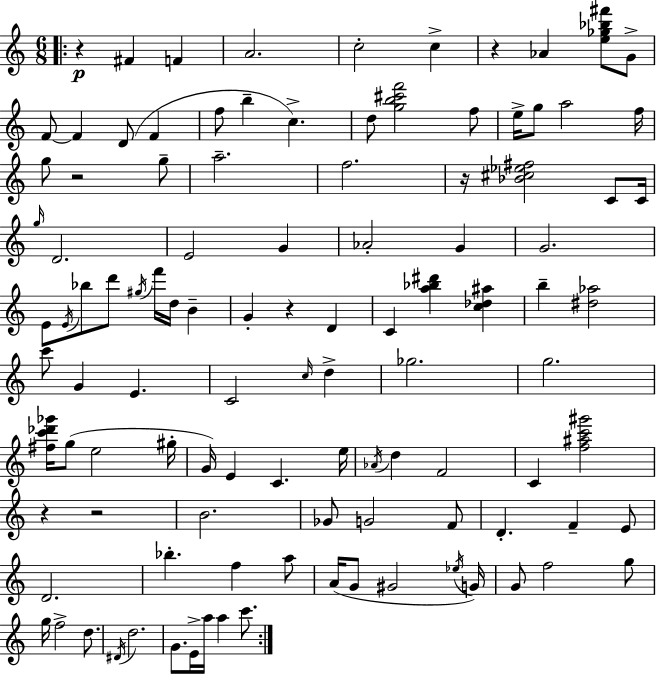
R/q F#4/q F4/q A4/h. C5/h C5/q R/q Ab4/q [E5,Gb5,Bb5,F#6]/e G4/e F4/e F4/q D4/e F4/q F5/e B5/q C5/q. D5/e [G5,B5,C#6,F6]/h F5/e E5/s G5/e A5/h F5/s G5/e R/h G5/e A5/h. F5/h. R/s [Bb4,C#5,Eb5,F#5]/h C4/e C4/s {G5/s} D4/h. E4/h G4/q Ab4/h G4/q G4/h. E4/e {E4/s} Bb5/e D6/e {G#5/s} F6/s D5/s B4/q G4/q R/q D4/q C4/q [A5,Bb5,D#6]/q [C5,Db5,A#5]/q B5/q [D#5,Ab5]/h C6/e G4/q E4/q. C4/h {C5/s} D5/q Gb5/h. G5/h. [F#5,C6,Db6,Gb6]/s G5/e E5/h G#5/s G4/s E4/q C4/q. E5/s {Ab4/s} D5/q F4/h C4/q [F5,A#5,C6,G#6]/h R/q R/h B4/h. Gb4/e G4/h F4/e D4/q. F4/q E4/e D4/h. Bb5/q. F5/q A5/e A4/s G4/e G#4/h {Eb5/s} G4/s G4/e F5/h G5/e G5/s F5/h D5/e. {D#4/s} D5/h. G4/e. E4/s A5/s A5/q C6/e.